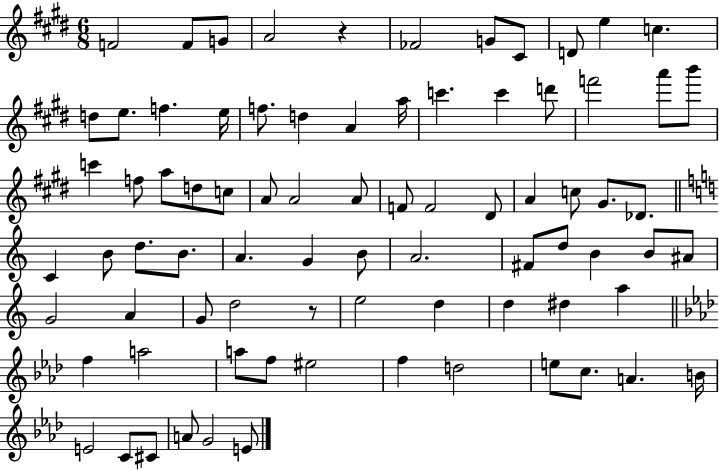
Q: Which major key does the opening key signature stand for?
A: E major